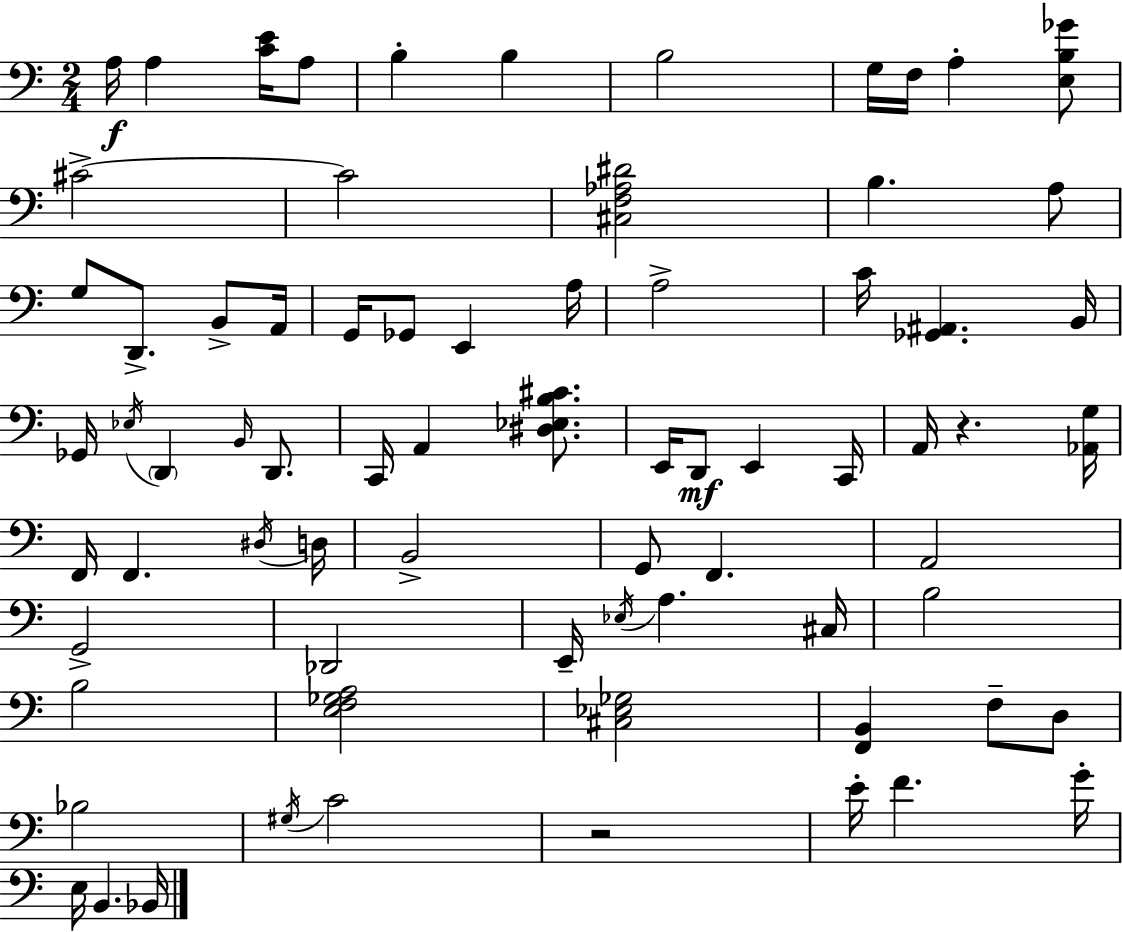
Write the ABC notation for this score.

X:1
T:
M:2/4
L:1/8
K:C clef=bass
!f!A,/2 A,2 [CE]/2 A, | .B,2 B,2 | B,4 | G,/2 F,/2 .A,2 [E,B,_G] |
!accent!^C4- | ^C4 | [^C,F,_A,^D]4 | B,3 A, |
G, !accent!D,,3/2 !accent!B,, A,,/2 | G,,/2 _G,, E,,2 A,/2 | !accent!A,4 | C/2 [_G,,^A,,]3 B,,/2 |
_G,,/2 {/_E,/2} D,,2 {B,,/2} D,,3/2 | C,,/2 A,,2 [^D,_E,B,^C]3/2 | E,,/2 !mf!D,, E,,2 C,,/2 | A,,/2 z3 [_A,,G,]/2 |
F,,/2 F,,3 {/^D,/2} =D,/2 | !accent!B,,4 | G,, F,,3 | A,,4 |
!accent!G,,4 | _D,,4 | !tenuto!E,,/2 {/_E,/2} A,3 ^C,/2 | B,4 |
B,4 | [E,F,_G,A,]4 | [^C,_E,_G,]4 | [F,,B,,]2 !tenuto!F, D, |
_B,4 | {/^G,/2} C4 | z4 | .E/2 F3 .G/2 |
E,/2 B,,3 _B,,/2 |]